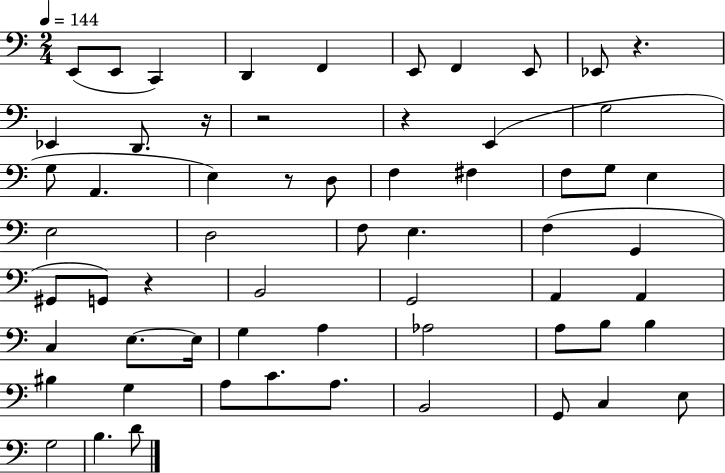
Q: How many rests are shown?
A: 6